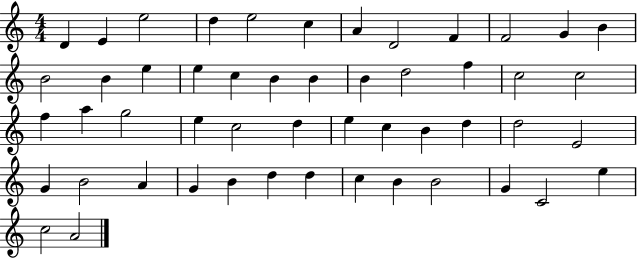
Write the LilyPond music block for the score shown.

{
  \clef treble
  \numericTimeSignature
  \time 4/4
  \key c \major
  d'4 e'4 e''2 | d''4 e''2 c''4 | a'4 d'2 f'4 | f'2 g'4 b'4 | \break b'2 b'4 e''4 | e''4 c''4 b'4 b'4 | b'4 d''2 f''4 | c''2 c''2 | \break f''4 a''4 g''2 | e''4 c''2 d''4 | e''4 c''4 b'4 d''4 | d''2 e'2 | \break g'4 b'2 a'4 | g'4 b'4 d''4 d''4 | c''4 b'4 b'2 | g'4 c'2 e''4 | \break c''2 a'2 | \bar "|."
}